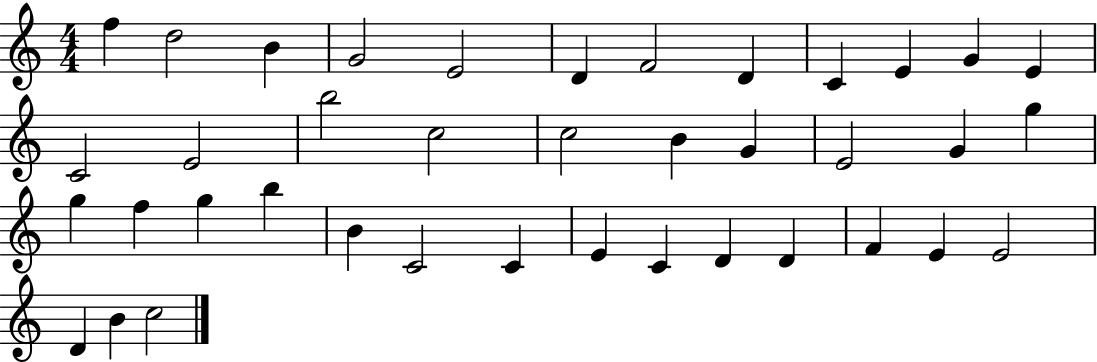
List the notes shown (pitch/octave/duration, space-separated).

F5/q D5/h B4/q G4/h E4/h D4/q F4/h D4/q C4/q E4/q G4/q E4/q C4/h E4/h B5/h C5/h C5/h B4/q G4/q E4/h G4/q G5/q G5/q F5/q G5/q B5/q B4/q C4/h C4/q E4/q C4/q D4/q D4/q F4/q E4/q E4/h D4/q B4/q C5/h